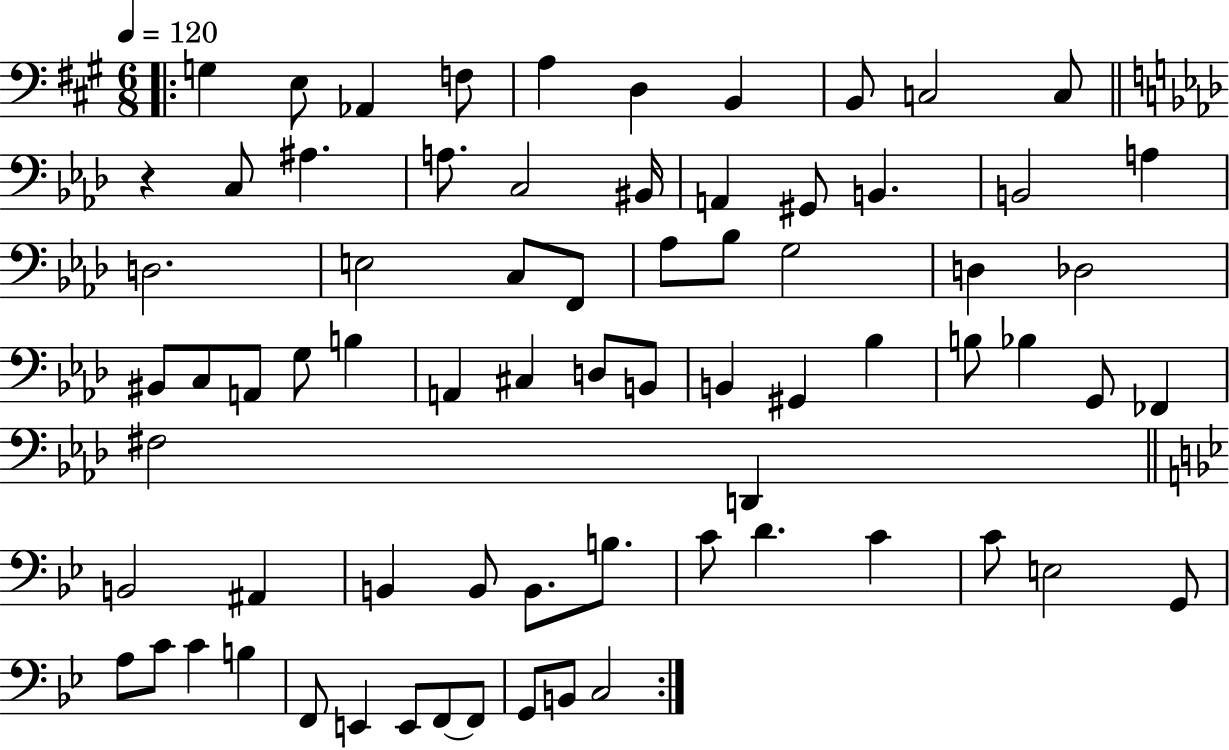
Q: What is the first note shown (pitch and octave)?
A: G3